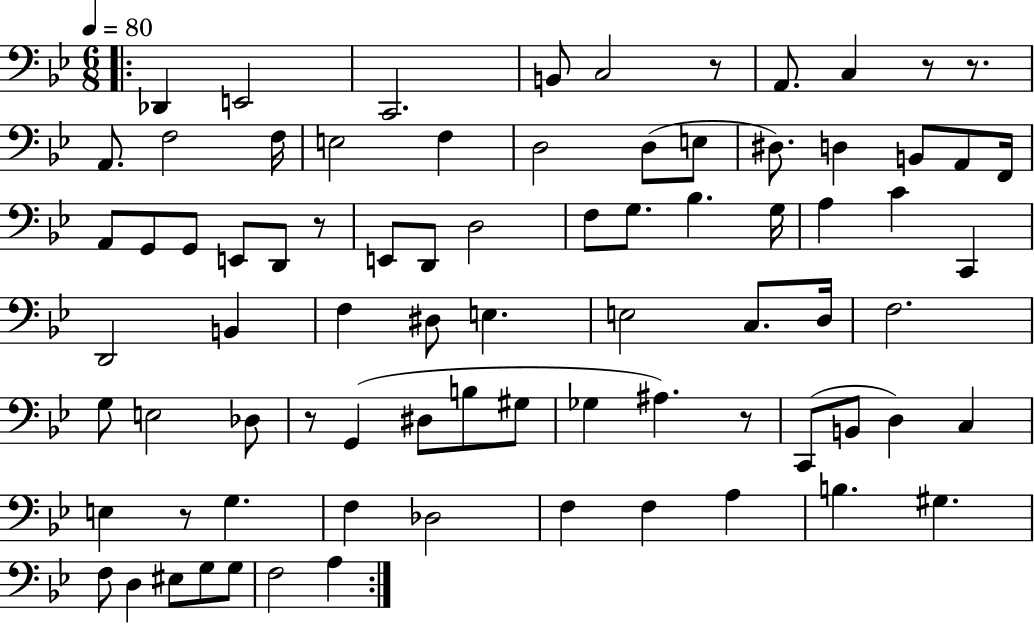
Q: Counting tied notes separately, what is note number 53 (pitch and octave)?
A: A#3